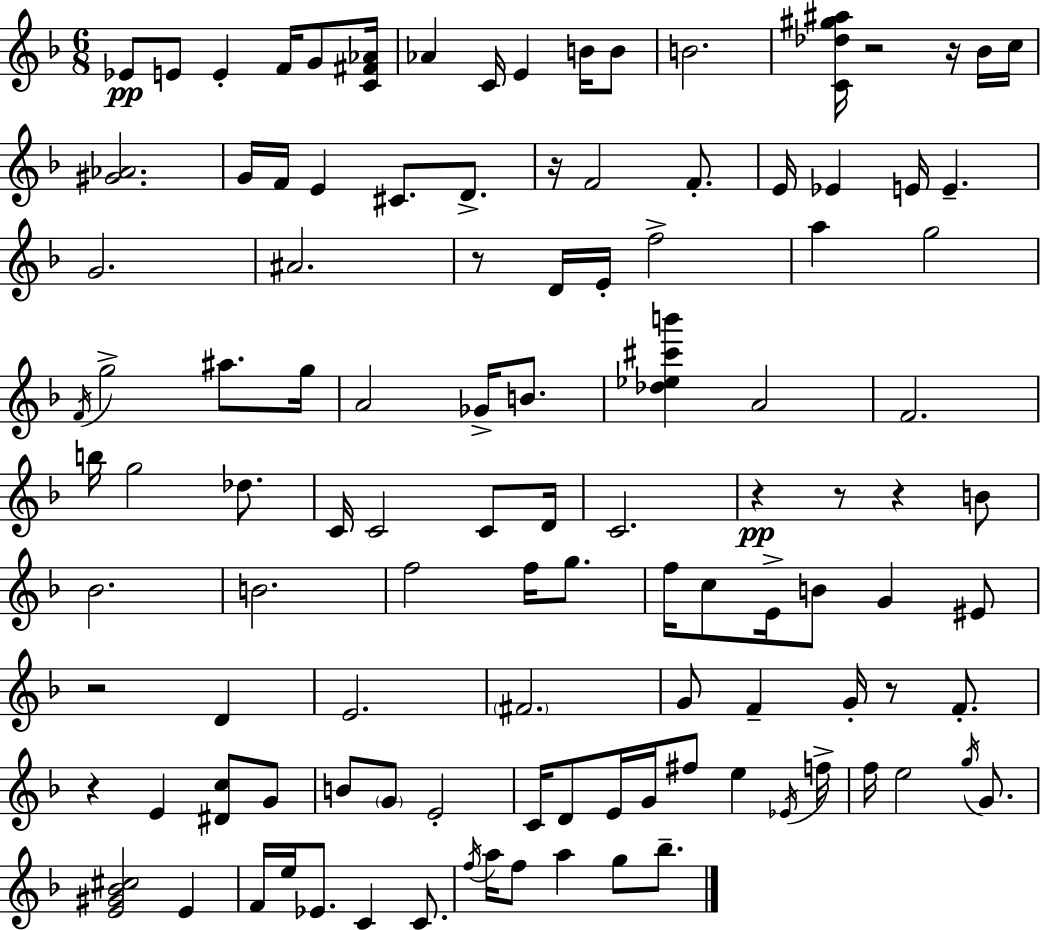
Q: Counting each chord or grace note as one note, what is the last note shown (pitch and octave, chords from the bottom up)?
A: Bb5